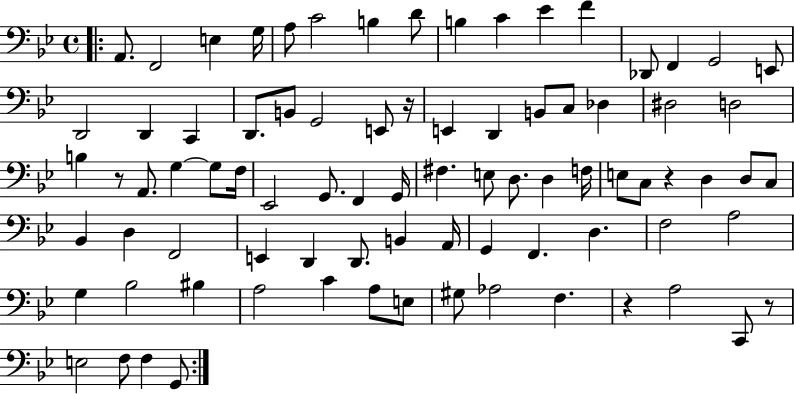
{
  \clef bass
  \time 4/4
  \defaultTimeSignature
  \key bes \major
  \repeat volta 2 { \bar ".|:" a,8. f,2 e4 g16 | a8 c'2 b4 d'8 | b4 c'4 ees'4 f'4 | des,8 f,4 g,2 e,8 | \break d,2 d,4 c,4 | d,8. b,8 g,2 e,8 r16 | e,4 d,4 b,8 c8 des4 | dis2 d2 | \break b4 r8 a,8. g4~ g8 f16 | ees,2 g,8. f,4 g,16 | fis4. e8 d8. d4 f16 | e8 c8 r4 d4 d8 c8 | \break bes,4 d4 f,2 | e,4 d,4 d,8. b,4 a,16 | g,4 f,4. d4. | f2 a2 | \break g4 bes2 bis4 | a2 c'4 a8 e8 | gis8 aes2 f4. | r4 a2 c,8 r8 | \break e2 f8 f4 g,8 | }
}